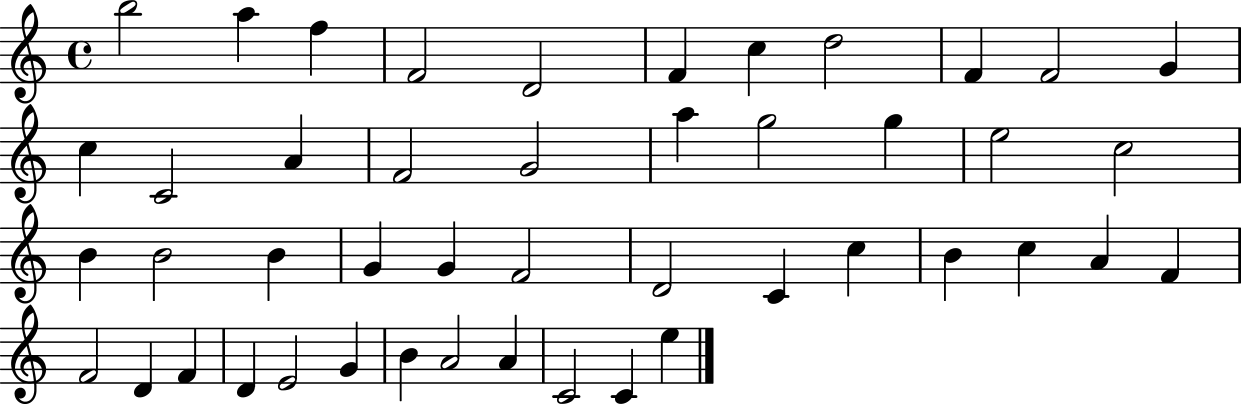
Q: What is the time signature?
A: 4/4